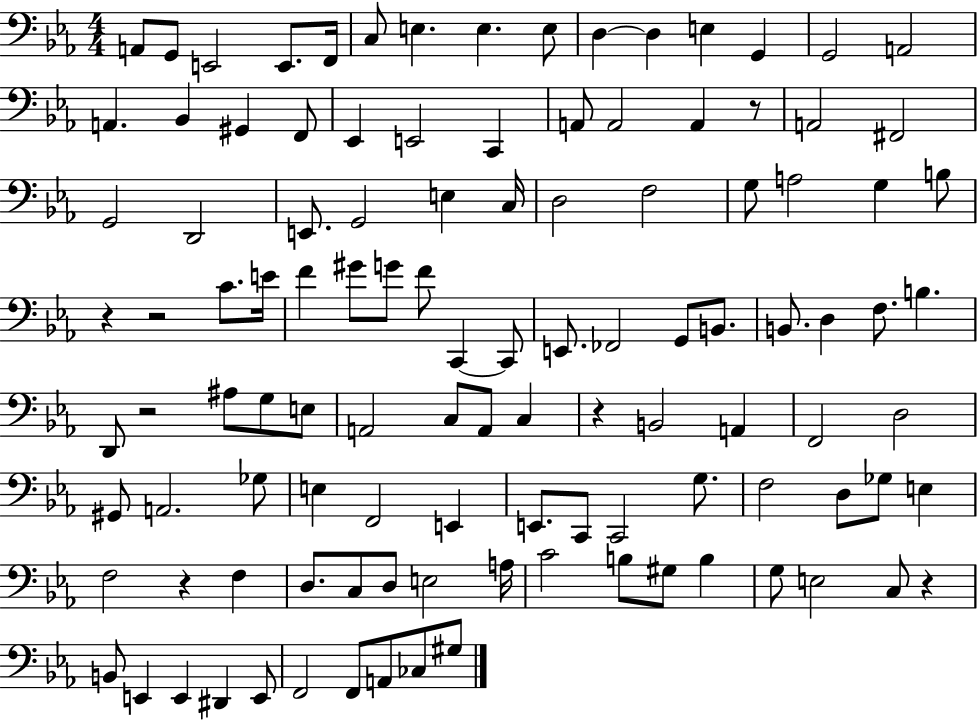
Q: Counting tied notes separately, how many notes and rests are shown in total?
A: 112